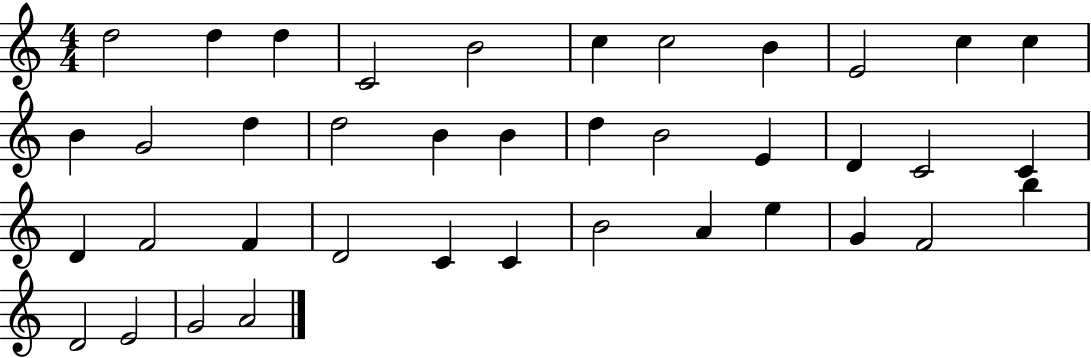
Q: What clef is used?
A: treble